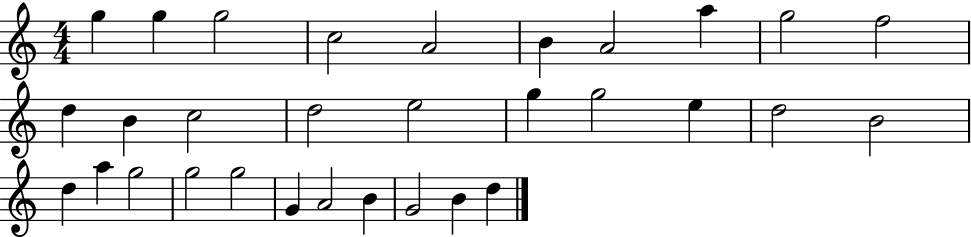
{
  \clef treble
  \numericTimeSignature
  \time 4/4
  \key c \major
  g''4 g''4 g''2 | c''2 a'2 | b'4 a'2 a''4 | g''2 f''2 | \break d''4 b'4 c''2 | d''2 e''2 | g''4 g''2 e''4 | d''2 b'2 | \break d''4 a''4 g''2 | g''2 g''2 | g'4 a'2 b'4 | g'2 b'4 d''4 | \break \bar "|."
}